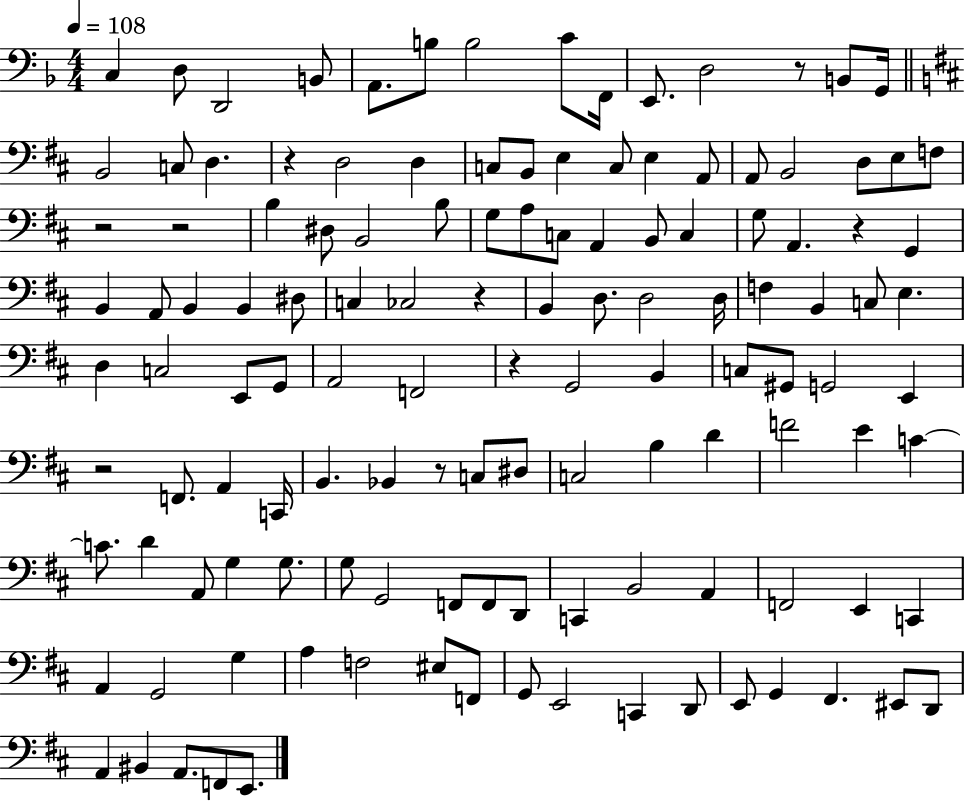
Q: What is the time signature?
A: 4/4